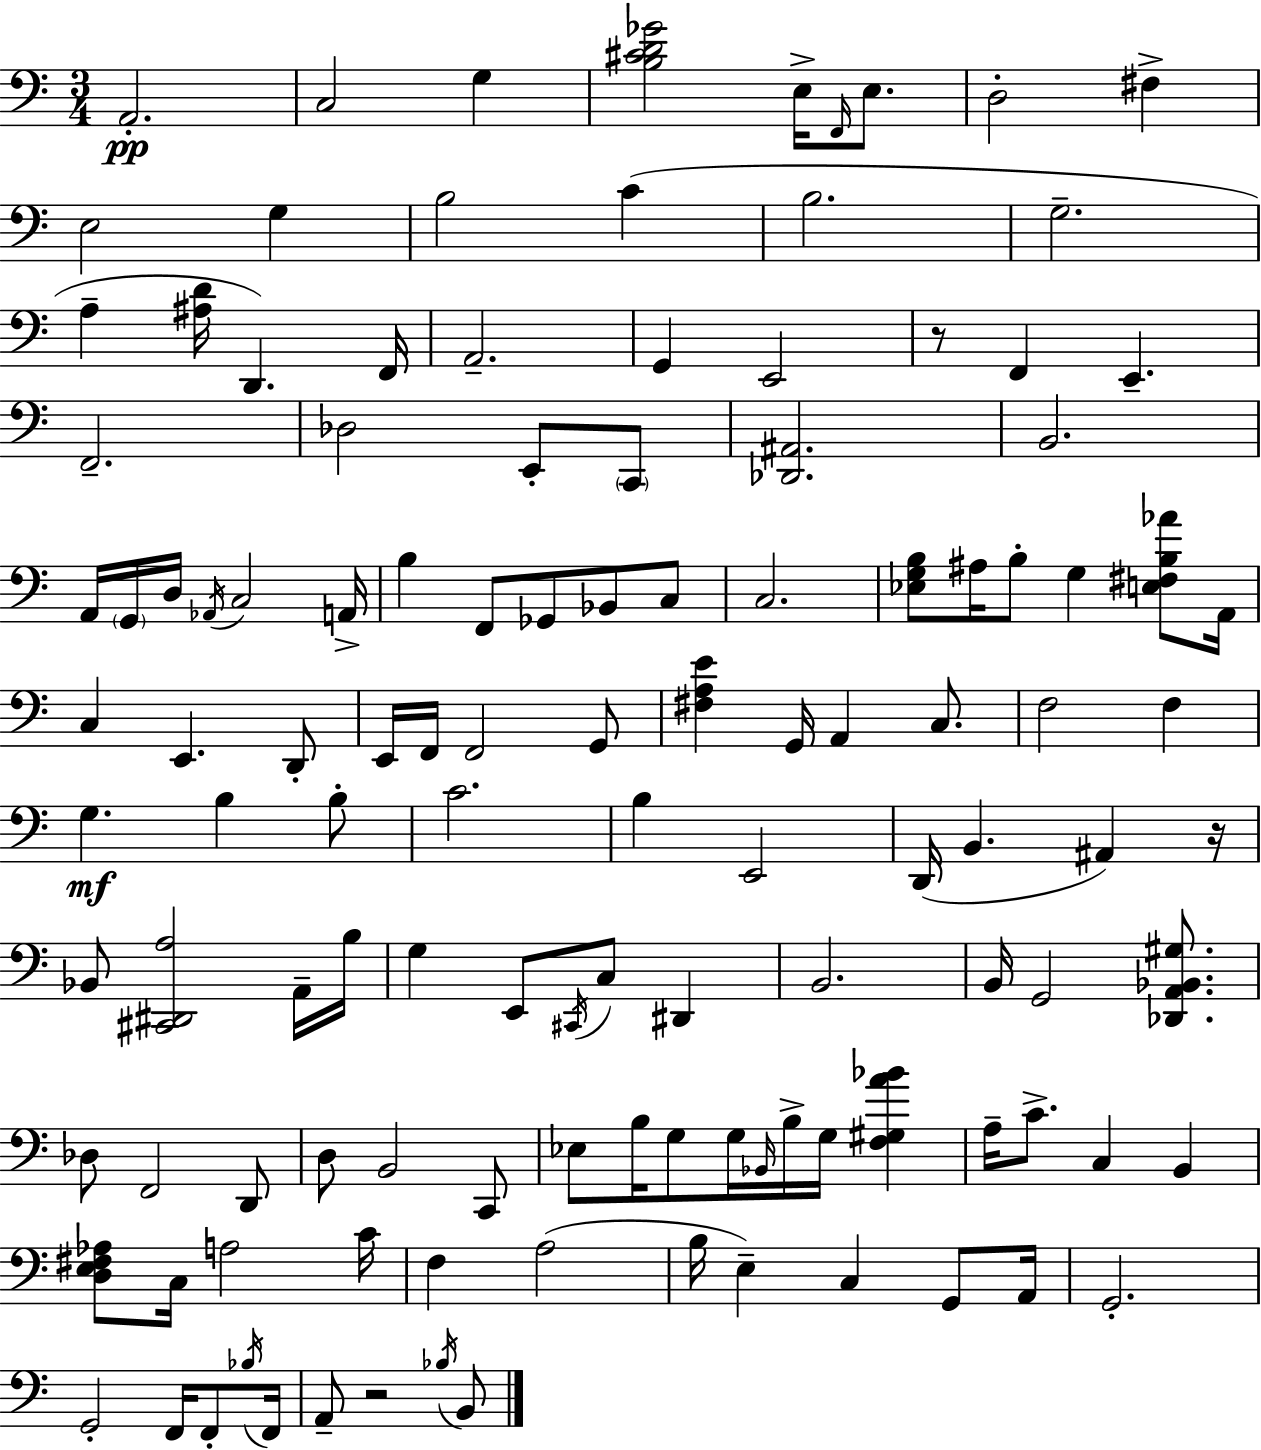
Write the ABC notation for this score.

X:1
T:
M:3/4
L:1/8
K:Am clef=bass
!pp!.A,,6 | C,4 G,2 | [B,^CD_G]4 !accent!E,/2 {F,,/2} E,3/2 | .D,4 !accent!^F,2 |
E,4 G,2 | B,4 (C2 | B,6 | !tenuto!G,6 |
!tenuto!A,2 [^A,D]/2 D,,3) F,,/2 | !tenuto!A,,6 | G,,2 E,,4 | z F,,2 !tenuto!E,,3 |
!tenuto!F,,6 | _D,4 .E,, C,, | [_D,,^A,,]6 | B,,6 |
A,,/2 G,,/2 D,/2 {/_A,,/2} C,4 !accent!=A,,/2 | B,2 F,, _G,, _B,, C, | C,6 | [_E,G,B,] ^A,/2 .B, G,2 [=E,^F,B,_A] =A,,/2 |
C,2 E,,3 .D,, | E,,/2 F,,/2 F,,4 G,, | [^F,A,E]2 G,,/2 A,,2 C,3/2 | F,4 F,2 |
!mf!G,3 B,2 .B, | C6 | B,2 E,,4 | (D,,/2 B,,3 ^A,,2) z/2 |
_B,, [^C,,^D,,A,]4 !tenuto!A,,/2 =B,/2 | G,2 E,, {/^C,,/2} =C, ^D,,2 | B,,6 | B,,/2 G,,4 [_D,,A,,_B,,^G,]3/2 |
_D, F,,4 =D,, | D, B,,4 C,, | _E, B,/2 G, G,/2 {_B,,/2} !accent!=B,/2 G,/2 [F,^G,A_B]2 | !tenuto!A,/2 !accent!C3/2 C,2 B,,2 |
[D,E,^F,_A,] C,/2 =A,4 C/2 | F,2 (A,4 | B,/2 !tenuto!E,2) C,2 G,, A,,/2 | .G,,6 |
.G,,4 F,,/2 .F,, {/_B,/2} F,,/2 | !tenuto!A,, z4 {/_B,/2} =B,, |]